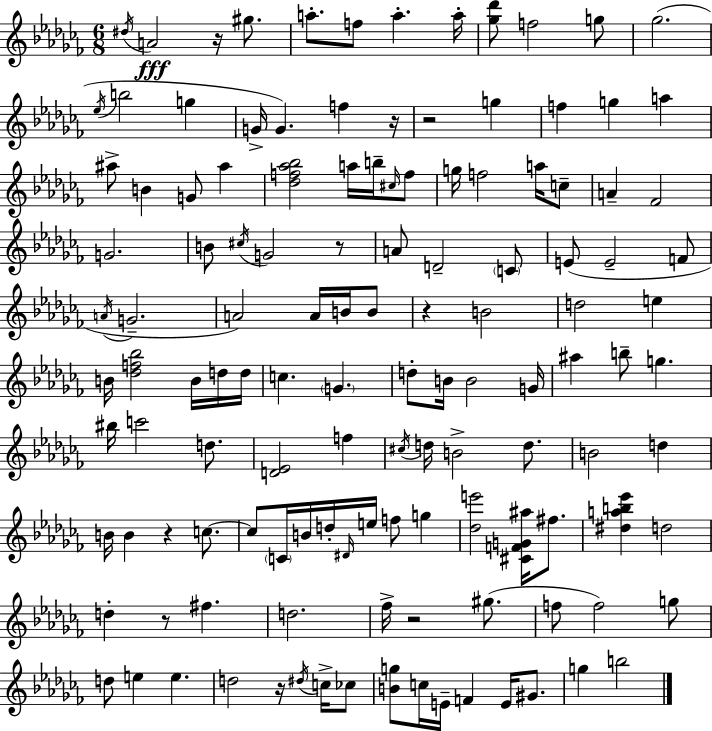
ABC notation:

X:1
T:
M:6/8
L:1/8
K:Abm
{/^d/2} !fff!=A4 z/2 ^g3/2 | .=a3/2 =f .=a3 .=a/2 | [gd'] =f4 =g | (g6 |
{/e/2} =b4 =g2 | !accent!=G/2 =G3) =f2 z/2 | z4 =g2 | =f2 =g2 =a2 |
!accent!^a =B2 =G ^a2 | [d=fab]4 =a/2 !tenuto!=b/2 {^c/2} =f | =g/2 =f4 =a/2 !tenuto!=c | !tenuto!=A2 F4 |
=G6 | =B {/^c/2} =G4 z | =A !tenuto!=D4 =C | (=E !tenuto!=E4 =F |
{/=A/2} !tenuto!=G6 | =A4) =A/2 =B/2 =B | z2 =B4 | =d4 =e2 |
=B/2 [d=f_b]4 =B/2 =d/2 =d/2 | =c3 =G3 | .=d =B/2 =B4 =G/2 | ^a2 !tenuto!=b =g3 |
^b/2 =c'4 =d3/2 | [=DE]4 =f2 | {/^c/2} =d/2 !accent!=B4 =d3/2 | =B4 =d2 |
=B/2 =B2 z2 =c3/2- | =c =C/2 =B/2 .=d/2 {^D/2} =e/2 =f =g2 | [d=e']4 [^C=F=G^a]/2 ^f3/2 | [^d=a=be']2 =d4 |
.=d2 z ^f3 | =d6 | !accent!f/2 z4 (^g3/2 | =f =f4) =g |
=d =e2 =e3 | =d4 z/2 {/^d/2} !accent!=c/2 _c | [=B=g] =c/2 !tenuto!=E/2 =F2 =E/2 ^G3/2 | =g2 =b4 |]